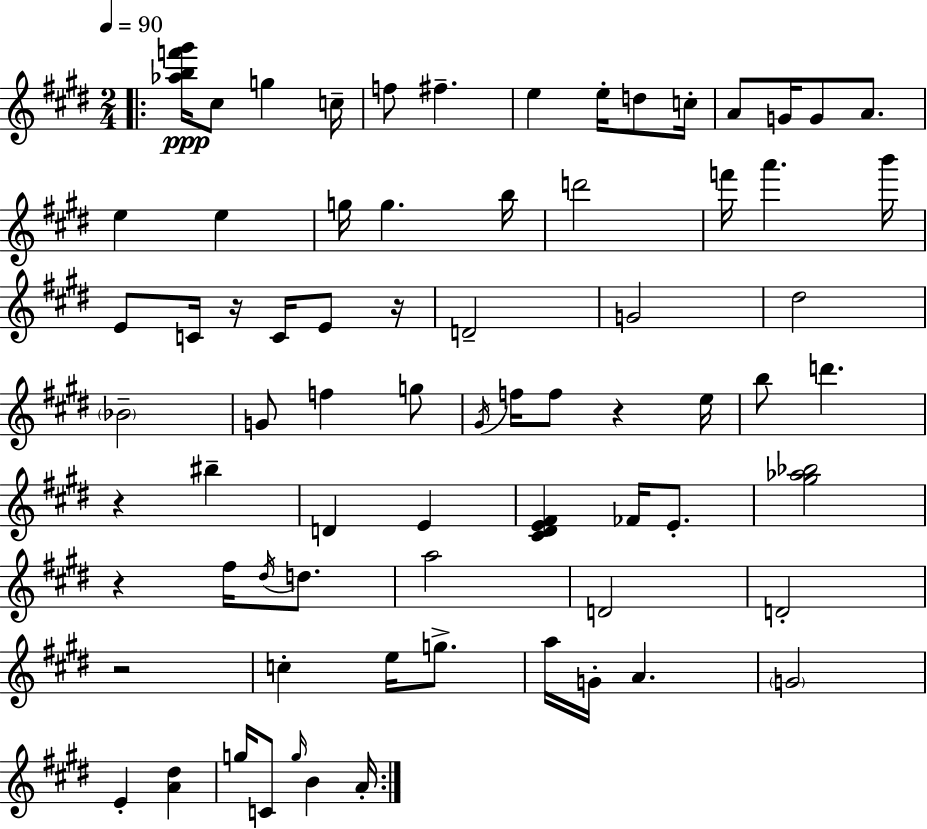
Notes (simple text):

[Ab5,B5,F6,G#6]/s C#5/e G5/q C5/s F5/e F#5/q. E5/q E5/s D5/e C5/s A4/e G4/s G4/e A4/e. E5/q E5/q G5/s G5/q. B5/s D6/h F6/s A6/q. B6/s E4/e C4/s R/s C4/s E4/e R/s D4/h G4/h D#5/h Bb4/h G4/e F5/q G5/e {G#4/s} F5/s F5/e R/q E5/s B5/e D6/q. R/q B#5/q D4/q E4/q [C#4,D#4,E4,F#4]/q Fb4/s E4/e. [G#5,Ab5,Bb5]/h R/q F#5/s {D#5/s} D5/e. A5/h D4/h D4/h R/h C5/q E5/s G5/e. A5/s G4/s A4/q. G4/h E4/q [A4,D#5]/q G5/s C4/e {G5/s} B4/q A4/s